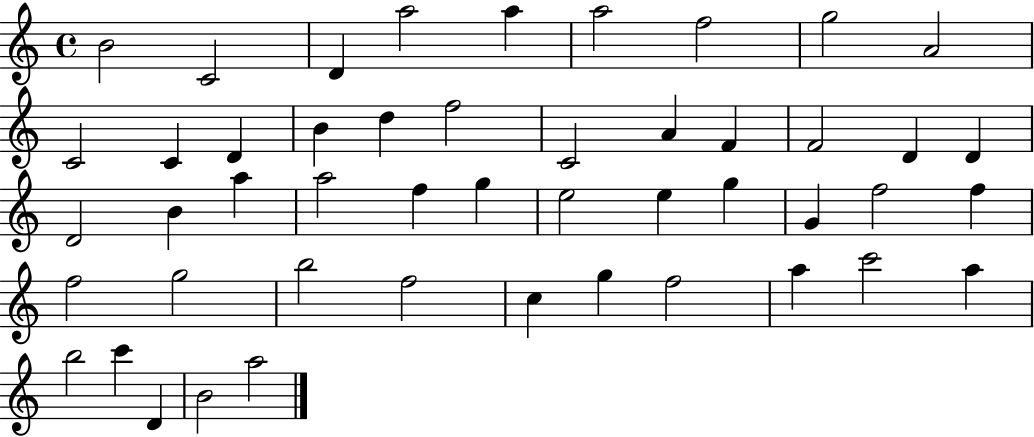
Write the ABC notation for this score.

X:1
T:
M:C
L:1/8
K:C
B4 C4 | D2 a4 a2 | a4 f4 | g4 A4 |
C4 C2 D2 | B2 d2 f4 | C4 A2 F2 | F4 D2 D2 |
D4 B2 a2 | a4 f2 g2 | e4 e2 g2 | G2 f4 f2 |
f4 g4 | b4 f4 | c2 g2 f4 | a2 c'4 a2 |
b4 c'2 D2 | B4 a4 |]